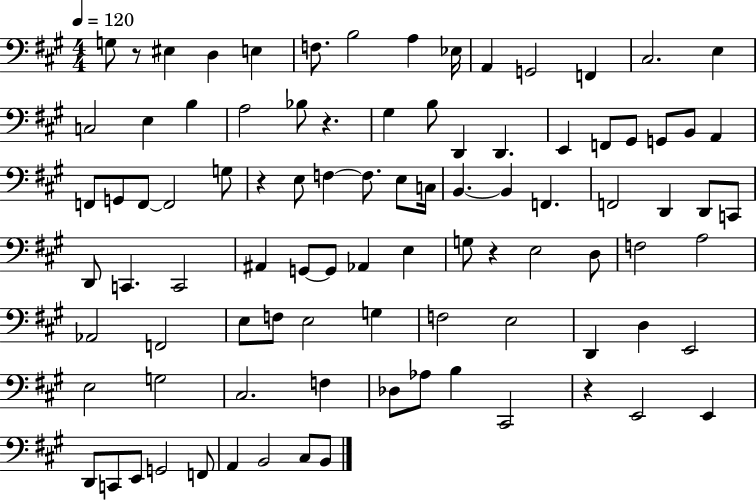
X:1
T:
M:4/4
L:1/8
Q:1/4=120
K:A clef=bass
=G, z ^E,2 D,2 =E,2 | =F,3/2 B,4 A,2 _E,/2 | A,,2 =G,,4 =F,,2 | C,6 E,2 |
=C,4 E,2 B,2 | A,4 _B, z3 | G,2 B, D,,2 D,,3 | E,,2 =F,, G,, =G,, B,, A,,2 |
=F,, =G,, =F,,- =F,,4 =G, | z2 E, =F,2- =F,3/2 E, =C,/2 | B,,3- B,,2 =F,,3 | =F,,4 D,,2 D,, =C,, |
D,, =C,,3 =C,,4 | ^A,,2 =G,,- =G,, _A,,2 E,2 | =G, z2 E,4 D, | =F,4 A,4 |
_A,,4 =F,,4 | E, =F, E,4 =G,2 | =F,4 E,4 | D,,2 D,2 E,,4 |
E,4 =G,4 | C,6 =F,2 | _D, _A, B,2 C,,4 | z2 E,,4 E,,2 |
D,, =C,, E,, =G,,4 =F,, | A,,2 B,,4 C, B,, |]